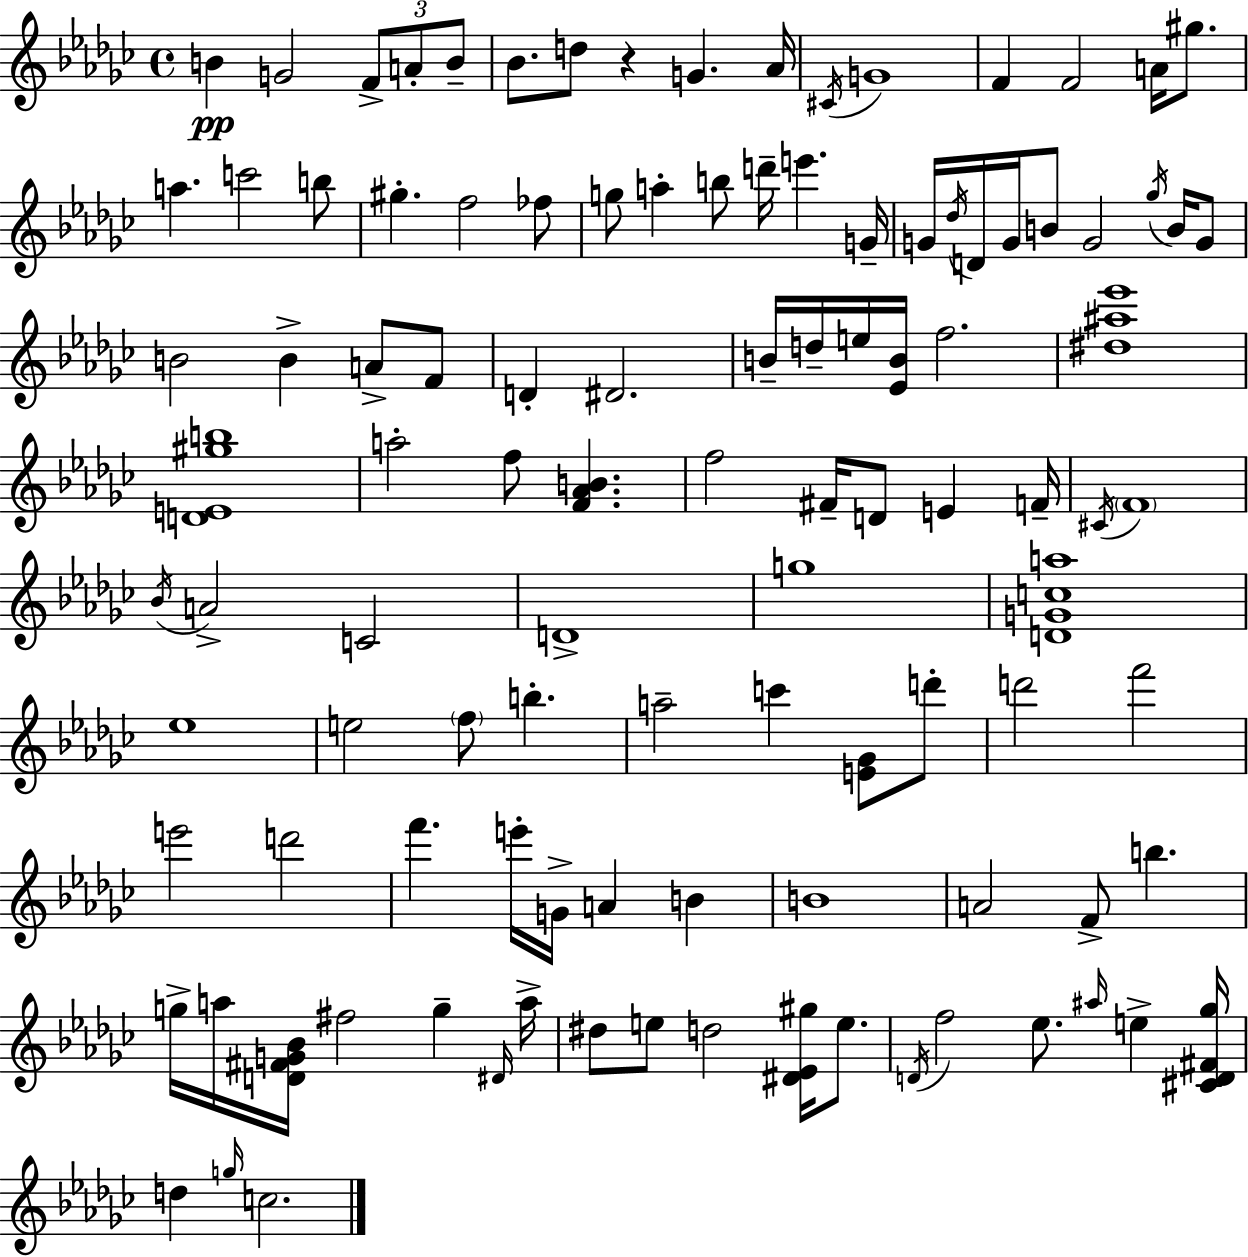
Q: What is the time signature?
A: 4/4